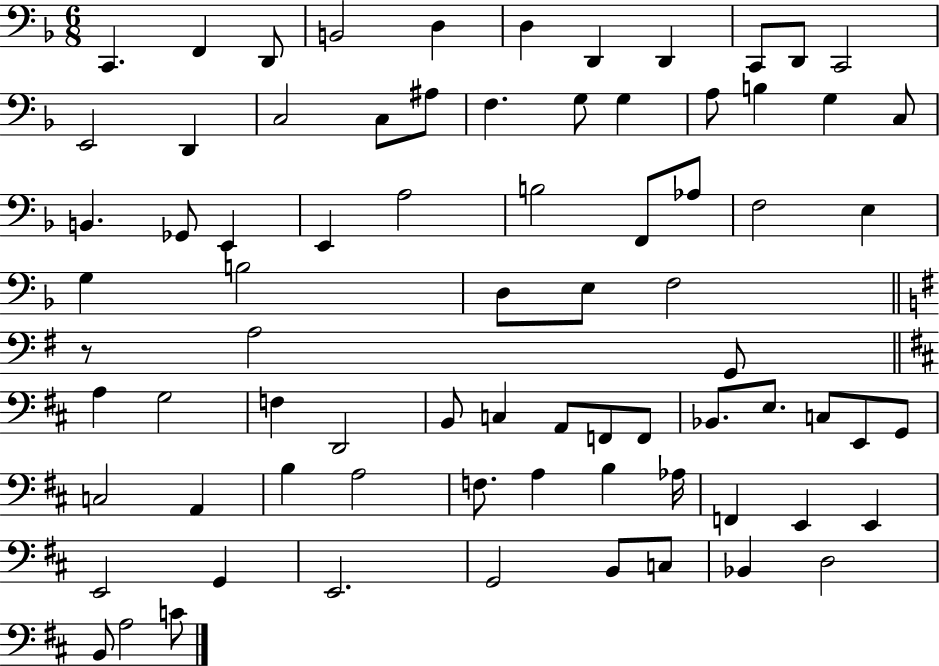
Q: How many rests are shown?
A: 1